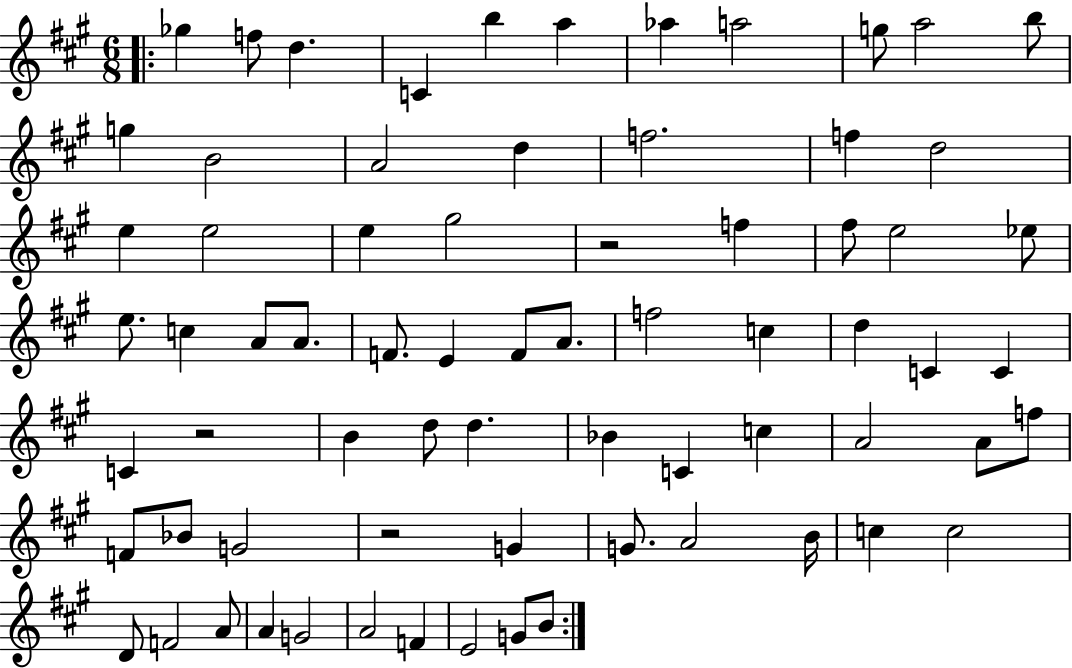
X:1
T:
M:6/8
L:1/8
K:A
|: _g2 =f d3 | =C2 b2 a2 | _a2 =a4 | =g a4 b |
=g2 B4 | A4 d2 | =f6 | =f2 d4 |
e2 e4 | e2 g4 | z4 =f2 | f e4 _e |
e3/2 =c2 A A3/2 | =F3/2 E2 =F A3/2 | =f4 =c2 | d2 =C2 =C2 |
=C2 z4 | B2 d d3 | _B2 =C2 =c2 | A4 A =f |
=F _B =G4 | z4 =G2 | =G3/2 A4 B/2 | =c2 =c4 |
D =F4 A | A2 =G4 | A4 =F2 | E4 =G B :|